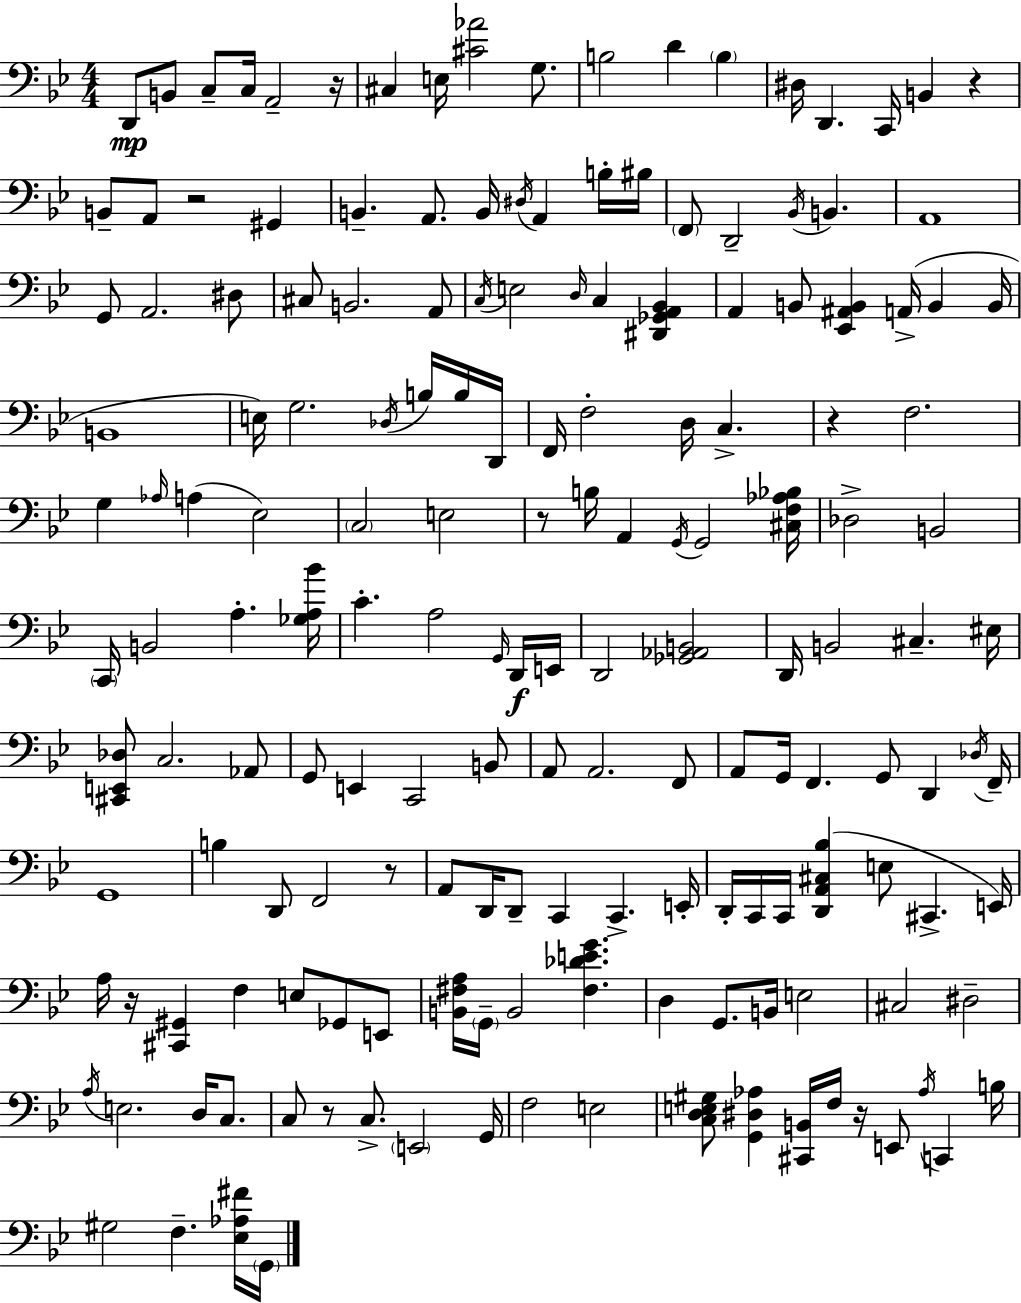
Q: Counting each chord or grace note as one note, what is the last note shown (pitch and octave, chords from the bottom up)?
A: G2